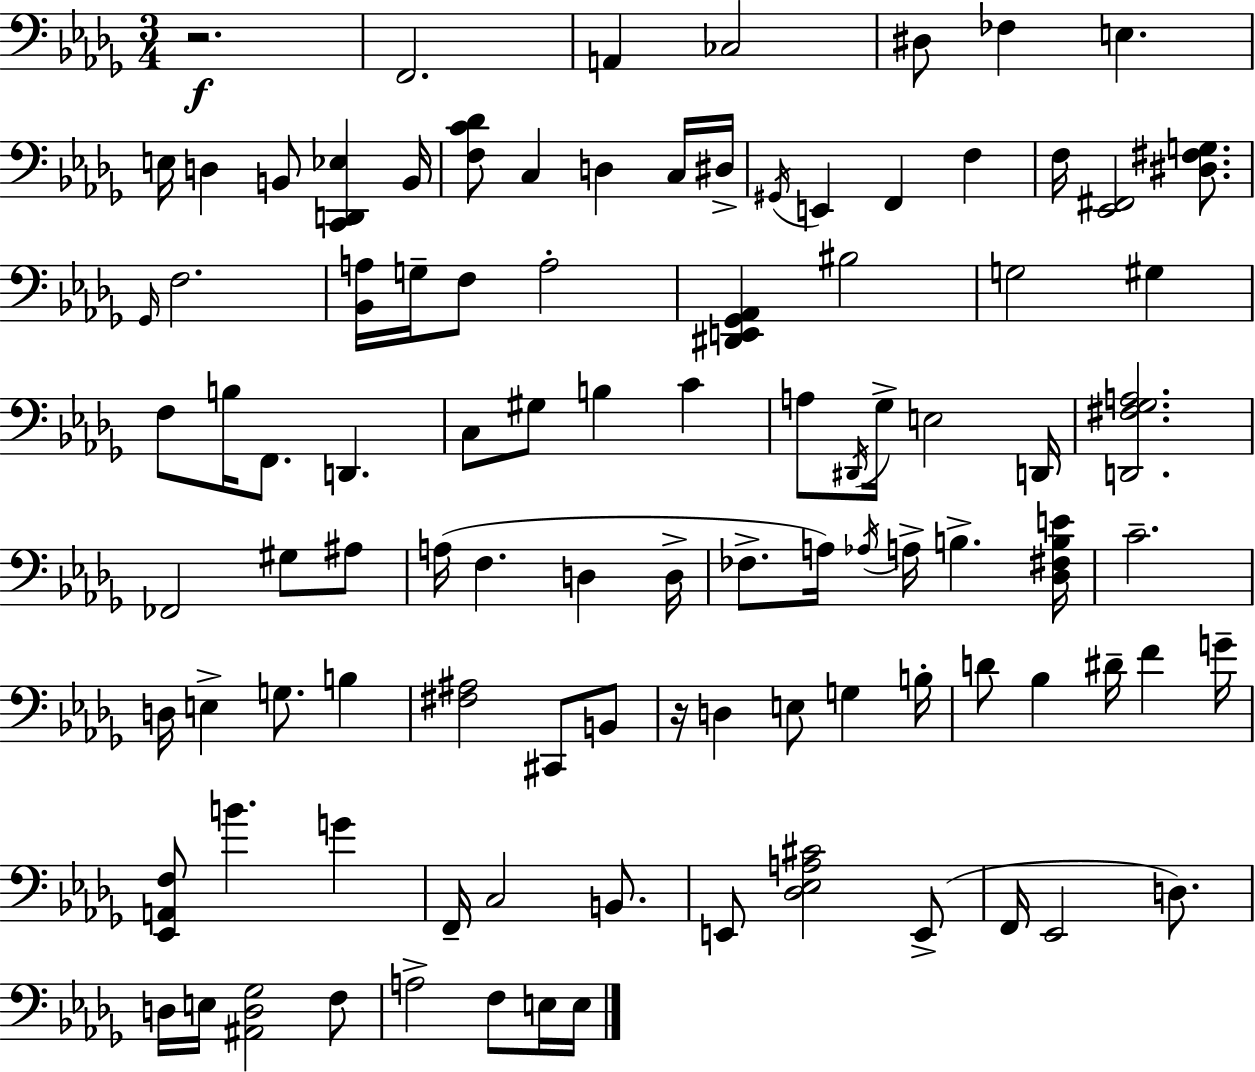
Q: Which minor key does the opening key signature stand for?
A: Bb minor